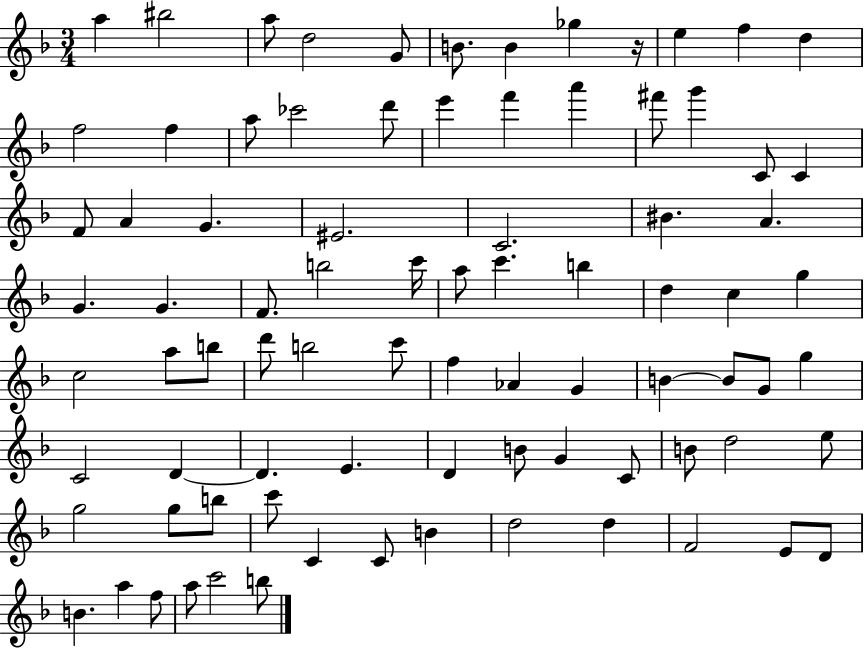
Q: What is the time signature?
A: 3/4